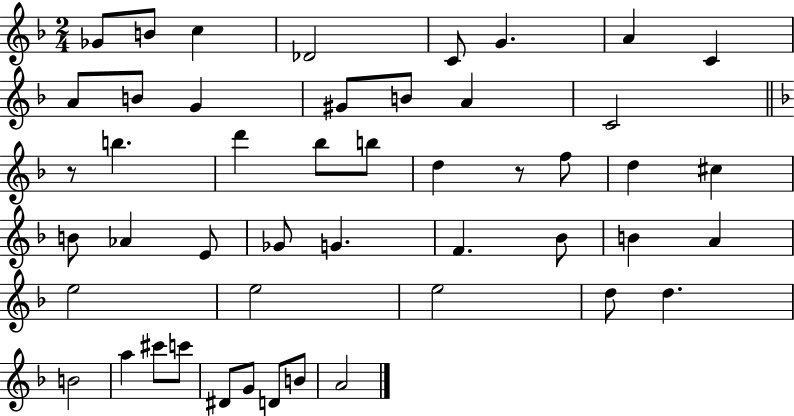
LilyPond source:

{
  \clef treble
  \numericTimeSignature
  \time 2/4
  \key f \major
  ges'8 b'8 c''4 | des'2 | c'8 g'4. | a'4 c'4 | \break a'8 b'8 g'4 | gis'8 b'8 a'4 | c'2 | \bar "||" \break \key f \major r8 b''4. | d'''4 bes''8 b''8 | d''4 r8 f''8 | d''4 cis''4 | \break b'8 aes'4 e'8 | ges'8 g'4. | f'4. bes'8 | b'4 a'4 | \break e''2 | e''2 | e''2 | d''8 d''4. | \break b'2 | a''4 cis'''8 c'''8 | dis'8 g'8 d'8 b'8 | a'2 | \break \bar "|."
}